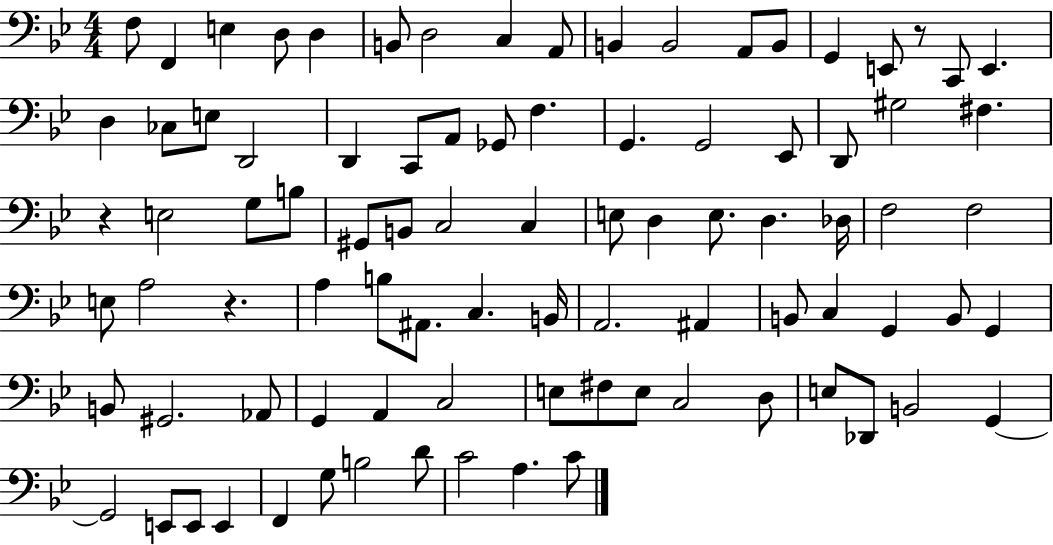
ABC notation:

X:1
T:
M:4/4
L:1/8
K:Bb clef=bass
F, F,,2 =E,2 D, D,2 | =B,, D,4 C,2 A,, | =B,,2 =B,,4 A,, =B,, | G,,2 =E,, z C,, =E,,3 |
D,2 _C, =E, D,,4 | D,,2 C,, A,, _G,, F,3 | G,,3 G,,4 E,, | D,, ^G,4 ^F,3 |
z2 =E,4 G, =B, | ^G,, =B,, C,4 C,2 | =E, D,2 =E,3/2 D,3 _D,/2 | F,4 F,4 |
=E, A,4 z3 | A,2 =B, ^A,,3/2 C,3 =B,,/2 | A,,6 ^A,,2 | =B,, C,2 G,,2 =B,, G,,2 |
=B,, ^G,,6 _A,, | G,,2 A,,2 C,4 | =E, ^F, =E, C,4 D, | =E, _D,, =B,,4 G,,2- |
G,,4 =E,, =E,, =E,,2 | F,,2 G, =B,4 D | C4 A,3 C |]